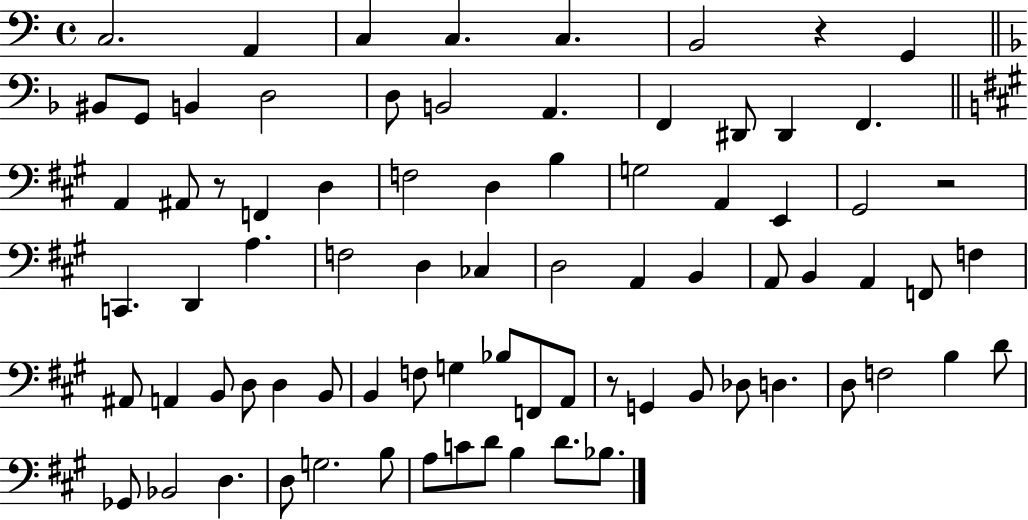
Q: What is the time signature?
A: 4/4